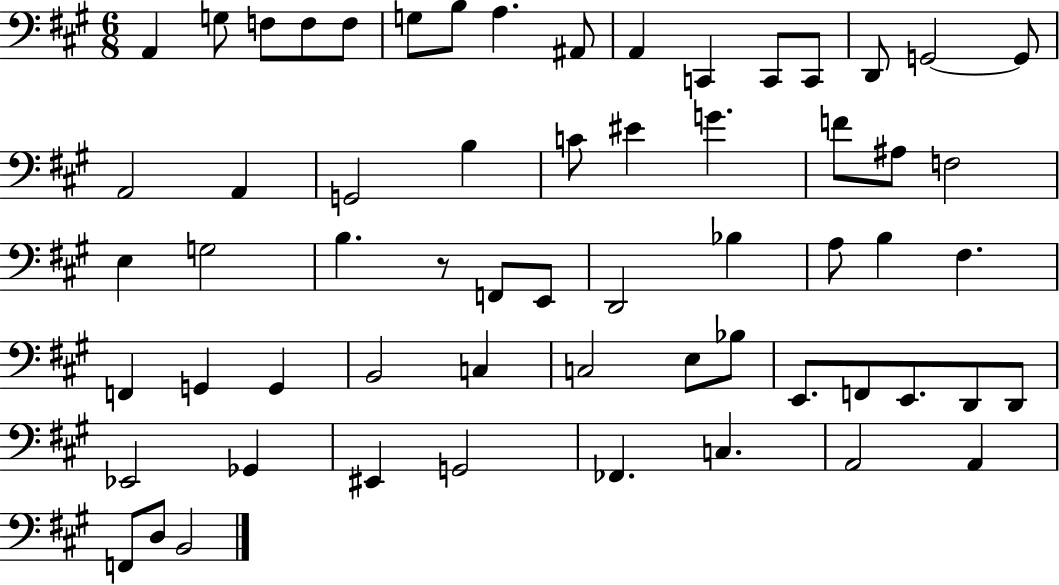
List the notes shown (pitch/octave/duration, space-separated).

A2/q G3/e F3/e F3/e F3/e G3/e B3/e A3/q. A#2/e A2/q C2/q C2/e C2/e D2/e G2/h G2/e A2/h A2/q G2/h B3/q C4/e E#4/q G4/q. F4/e A#3/e F3/h E3/q G3/h B3/q. R/e F2/e E2/e D2/h Bb3/q A3/e B3/q F#3/q. F2/q G2/q G2/q B2/h C3/q C3/h E3/e Bb3/e E2/e. F2/e E2/e. D2/e D2/e Eb2/h Gb2/q E#2/q G2/h Fb2/q. C3/q. A2/h A2/q F2/e D3/e B2/h